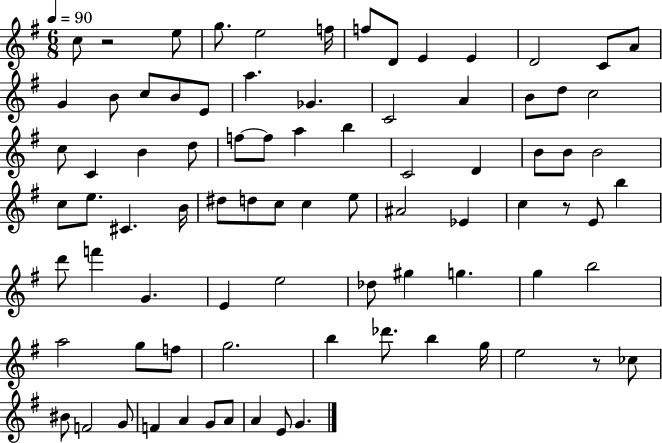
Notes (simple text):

C5/e R/h E5/e G5/e. E5/h F5/s F5/e D4/e E4/q E4/q D4/h C4/e A4/e G4/q B4/e C5/e B4/e E4/e A5/q. Gb4/q. C4/h A4/q B4/e D5/e C5/h C5/e C4/q B4/q D5/e F5/e F5/e A5/q B5/q C4/h D4/q B4/e B4/e B4/h C5/e E5/e. C#4/q. B4/s D#5/e D5/e C5/e C5/q E5/e A#4/h Eb4/q C5/q R/e E4/e B5/q D6/e F6/q G4/q. E4/q E5/h Db5/e G#5/q G5/q. G5/q B5/h A5/h G5/e F5/e G5/h. B5/q Db6/e. B5/q G5/s E5/h R/e Cb5/e B#4/e F4/h G4/e F4/q A4/q G4/e A4/e A4/q E4/e G4/q.